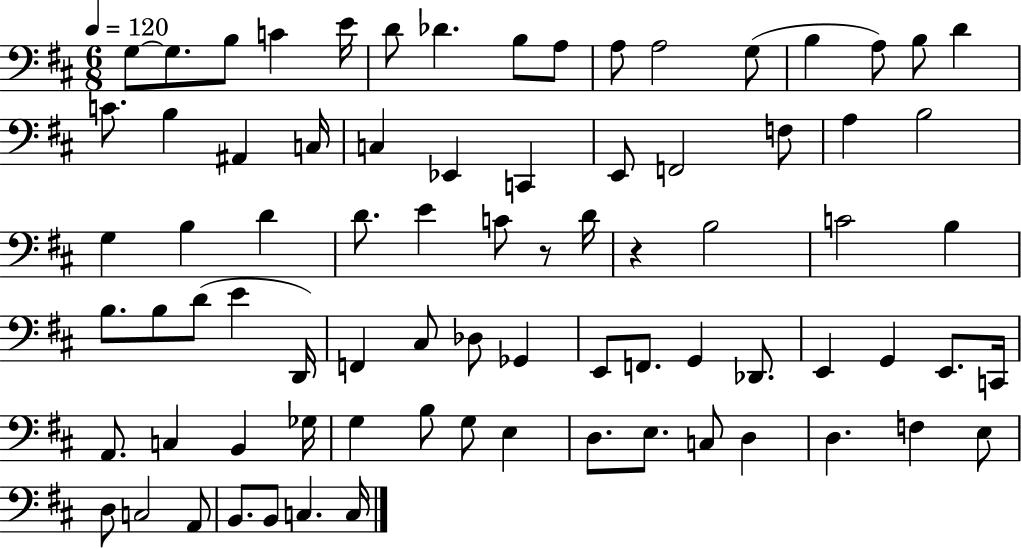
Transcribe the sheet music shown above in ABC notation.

X:1
T:
M:6/8
L:1/8
Q:1/4=120
K:D clef=bass
G,- G,3/2 B, =C2 E/2 | D _D3 B, A, | A, A,4 (G, | B,2 A,) B, D2 |
=C3/2 B,2 ^A,,2 =C,/2 | =C,2 _E,,2 =C,,2 | E,, =F,,4 =F, | A,2 B,4 |
G,2 B,2 D2 | D3/2 E2 =C z D/2 | z2 B,4 | =C4 B,2 |
B,3/2 B, (D E2 D,,/2) | =F,,2 C, _D, _G,,2 | E,, =F,,3/2 G,,2 _D,,3/2 | E,,2 G,,2 E,,3/2 =C,,/2 |
A,,3/2 =C,2 B,,2 _G,/2 | G,2 B, G, E,2 | D,3/2 E,3/2 =C, D,2 | D,3 =F,2 E, |
D, =C,4 A,, | B,,3/2 B,, =C,3 =C,/2 |]